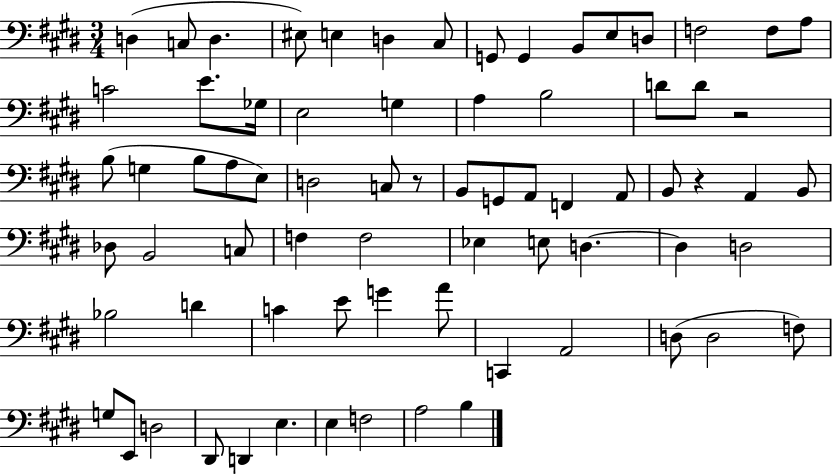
D3/q C3/e D3/q. E#3/e E3/q D3/q C#3/e G2/e G2/q B2/e E3/e D3/e F3/h F3/e A3/e C4/h E4/e. Gb3/s E3/h G3/q A3/q B3/h D4/e D4/e R/h B3/e G3/q B3/e A3/e E3/e D3/h C3/e R/e B2/e G2/e A2/e F2/q A2/e B2/e R/q A2/q B2/e Db3/e B2/h C3/e F3/q F3/h Eb3/q E3/e D3/q. D3/q D3/h Bb3/h D4/q C4/q E4/e G4/q A4/e C2/q A2/h D3/e D3/h F3/e G3/e E2/e D3/h D#2/e D2/q E3/q. E3/q F3/h A3/h B3/q